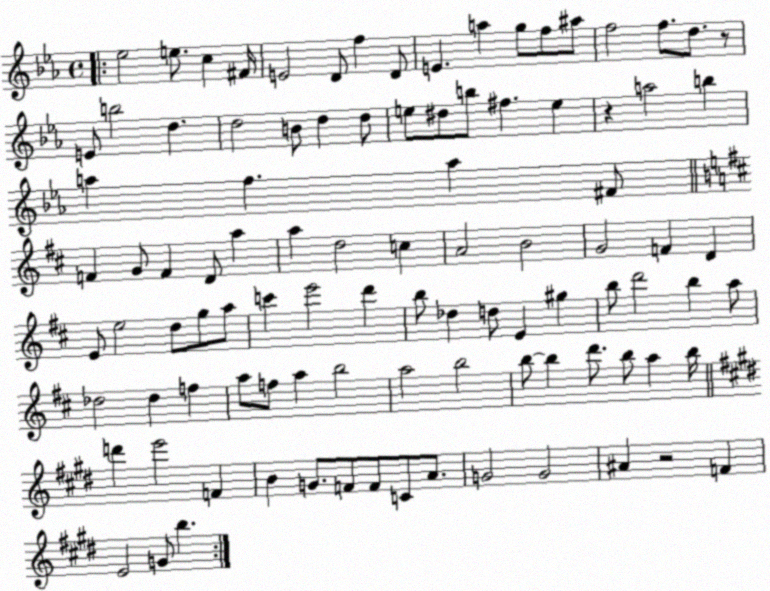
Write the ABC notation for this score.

X:1
T:
M:C
L:1/8
K:Eb
|: e4 =e3/2 c2 ^F/2 | =E4 D f2 D | =E3 =a2 g f ^a | f4 f3/2 d3/2 z |
=E =b4 d3 | d4 =B d2 d | =e ^d =b ^f3 =e2 | z2 =a4 =b2 |
=a2 f3 =a2 ^F ||
K:D
=F2 G =F2 D a2 | a2 d4 =c2 | A4 B4 | G4 =F2 D2 |
E e4 d g a | =c'2 e'4 d'2 | b _d2 =d E2 ^g2 | b d'4 b2 a |
_d4 _d2 =f2 | a =f a2 b4 | a4 b4 | b- b2 d'3/2 b a2 b/2 ||
K:E
=d'2 e'4 =F2 | B2 =G3/2 =F =F =C A3/2 | =G4 =G4 | ^A2 z4 =F2 |
E4 =G b3 :|